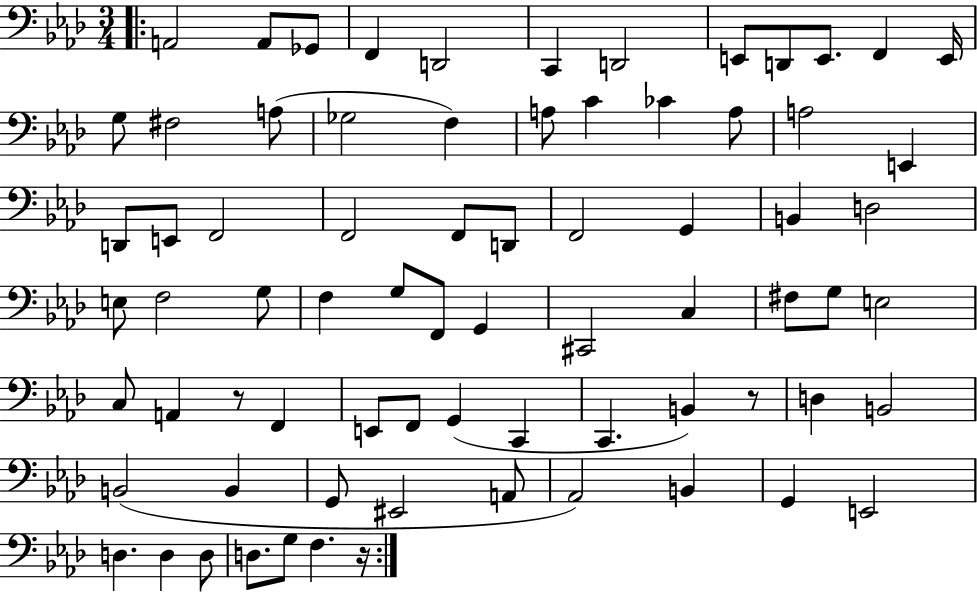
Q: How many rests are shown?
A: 3